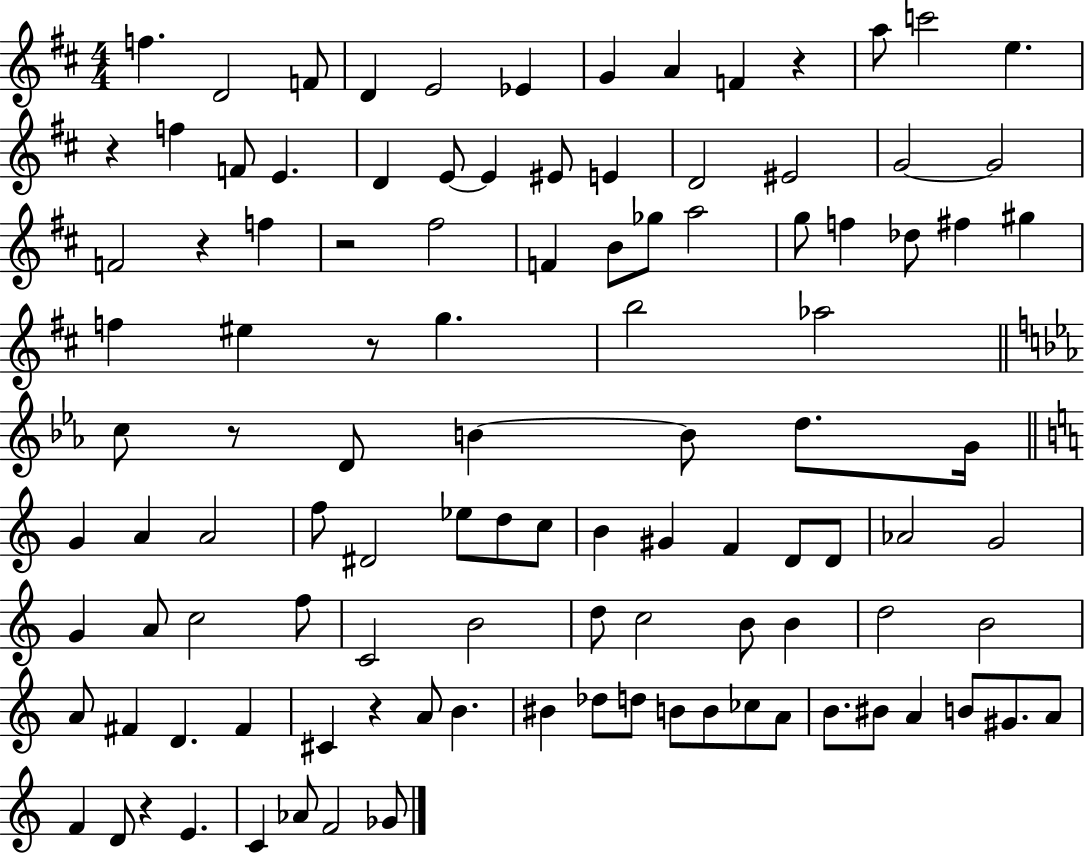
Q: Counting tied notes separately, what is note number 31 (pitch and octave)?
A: A5